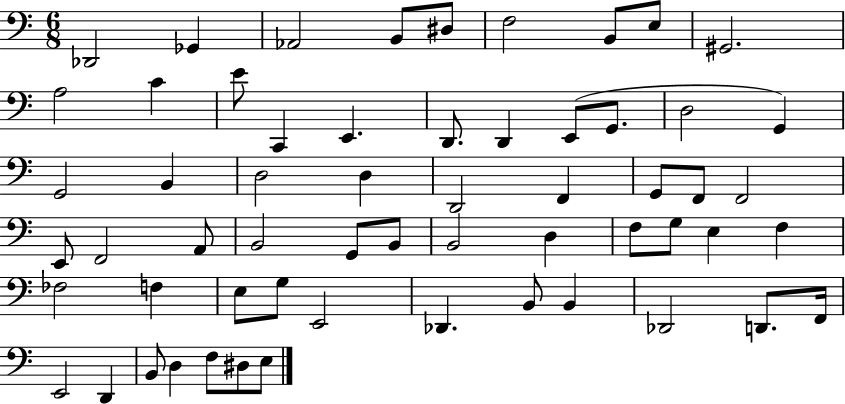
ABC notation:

X:1
T:
M:6/8
L:1/8
K:C clef=bass
_D,,4 _G,,2 | _A,,4 B,, ^D, | F,4 B,, E, | ^G,,6 |
A,4 C2 | E C,,2 E,,3 | D,,3/2 D,,2 (E,, G,,3/2 | D,4 G,,2) |
G,,4 B,,2 | D,4 D,2 | D,,4 F,,2 | G,, F,, F,,4 |
E,, F,,4 A,, | B,,4 G,, B,, | B,,4 D,2 | F, G, E,2 F,2 |
_F,4 =F,2 | E, G, E,,4 | _D,,3 B,, B,,2 | _D,,4 =D,,3/2 F,,/2 |
E,,4 D,,2 | B,, D,2 F, ^D, E, |]